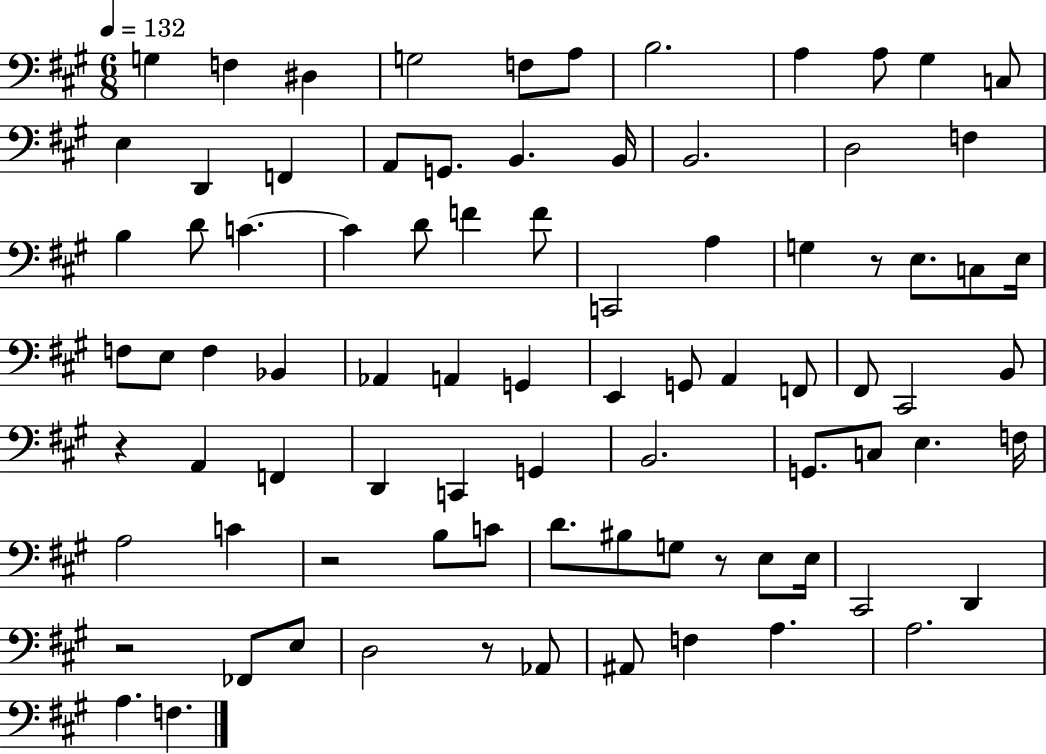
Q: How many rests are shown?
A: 6